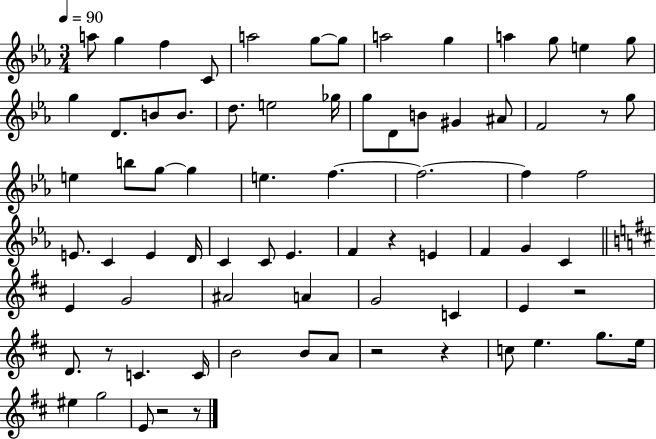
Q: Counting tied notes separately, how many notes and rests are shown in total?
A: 76